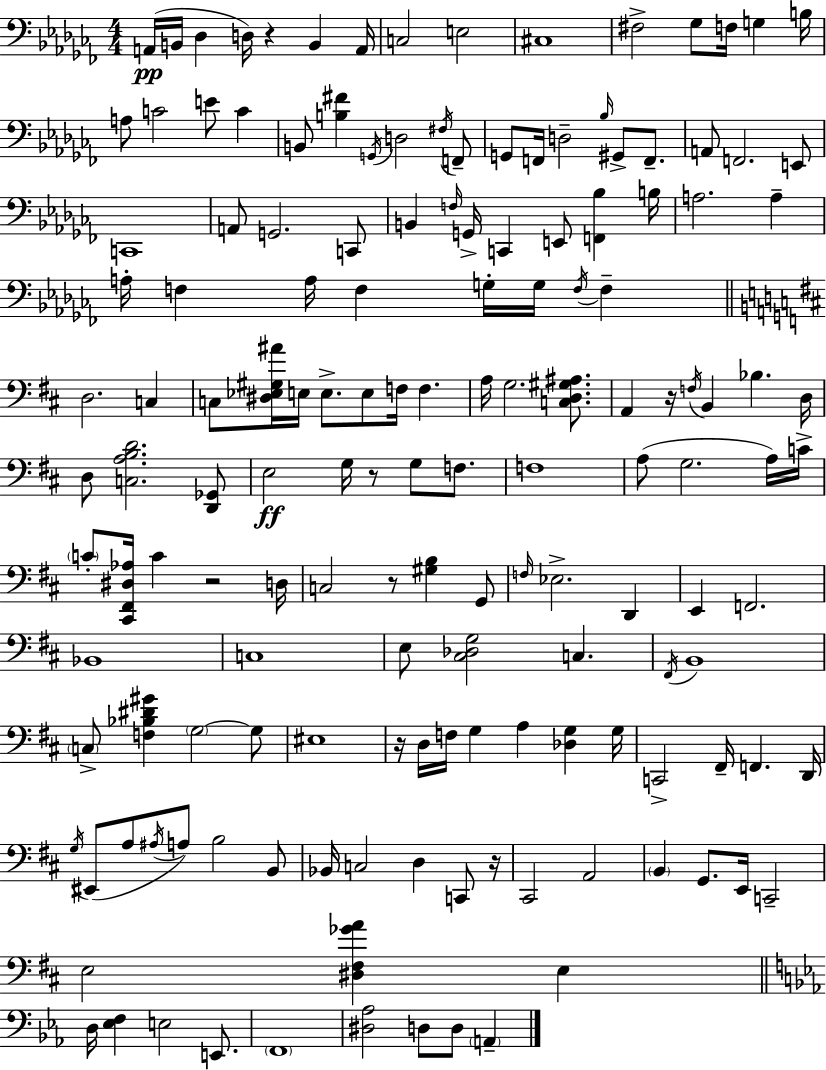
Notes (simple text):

A2/s B2/s Db3/q D3/s R/q B2/q A2/s C3/h E3/h C#3/w F#3/h Gb3/e F3/s G3/q B3/s A3/e C4/h E4/e C4/q B2/e [B3,F#4]/q {G2/s} D3/h {F#3/s} F2/e G2/e F2/s D3/h {Bb3/s} G#2/e F2/e. A2/e F2/h. E2/e C2/w A2/e G2/h. C2/e B2/q {F3/s} G2/s C2/q E2/e [F2,Bb3]/q B3/s A3/h. A3/q A3/s F3/q A3/s F3/q G3/s G3/s {F3/s} F3/q D3/h. C3/q C3/e [D#3,Eb3,G#3,A#4]/s E3/s E3/e. E3/e F3/s F3/q. A3/s G3/h. [C3,D3,G#3,A#3]/e. A2/q R/s {F3/s} B2/q Bb3/q. D3/s D3/e [C3,A3,B3,D4]/h. [D2,Gb2]/e E3/h G3/s R/e G3/e F3/e. F3/w A3/e G3/h. A3/s C4/s C4/e [C#2,F#2,D#3,Ab3]/s C4/q R/h D3/s C3/h R/e [G#3,B3]/q G2/e {F3/s} Eb3/h. D2/q E2/q F2/h. Bb2/w C3/w E3/e [C#3,Db3,G3]/h C3/q. {F#2/s} B2/w C3/e [F3,Bb3,D#4,G#4]/q G3/h G3/e E#3/w R/s D3/s F3/s G3/q A3/q [Db3,G3]/q G3/s C2/h F#2/s F2/q. D2/s {G3/s} E#2/e A3/e {A#3/s} A3/e B3/h B2/e Bb2/s C3/h D3/q C2/e R/s C#2/h A2/h B2/q G2/e. E2/s C2/h E3/h [D#3,F#3,Gb4,A4]/q E3/q D3/s [Eb3,F3]/q E3/h E2/e. F2/w [D#3,Ab3]/h D3/e D3/e A2/q